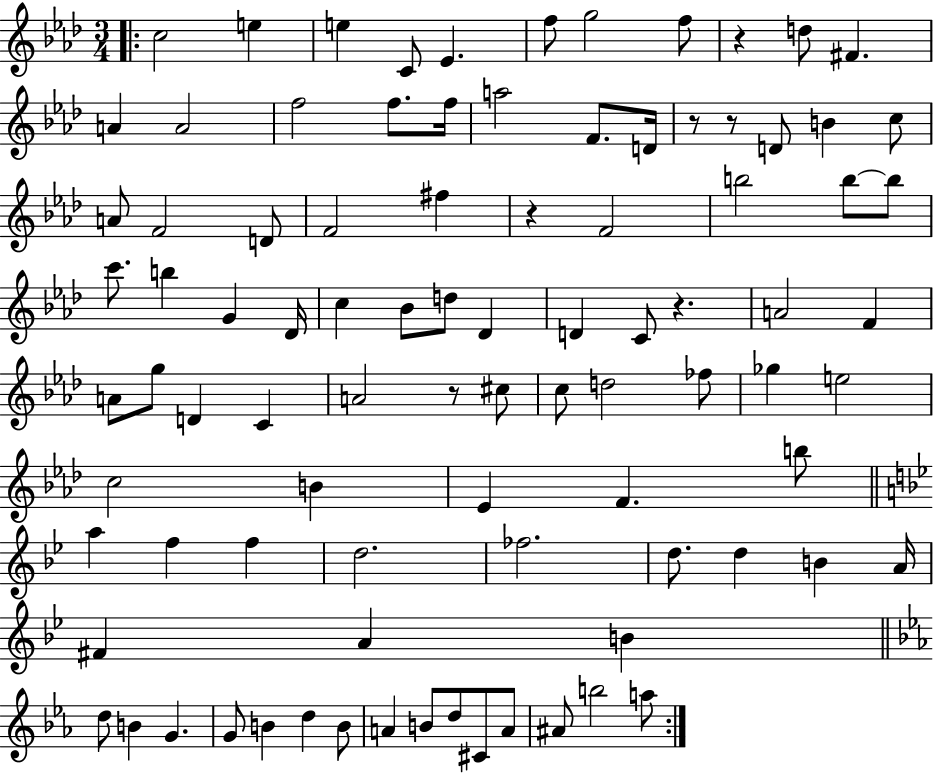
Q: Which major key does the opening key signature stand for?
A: Ab major